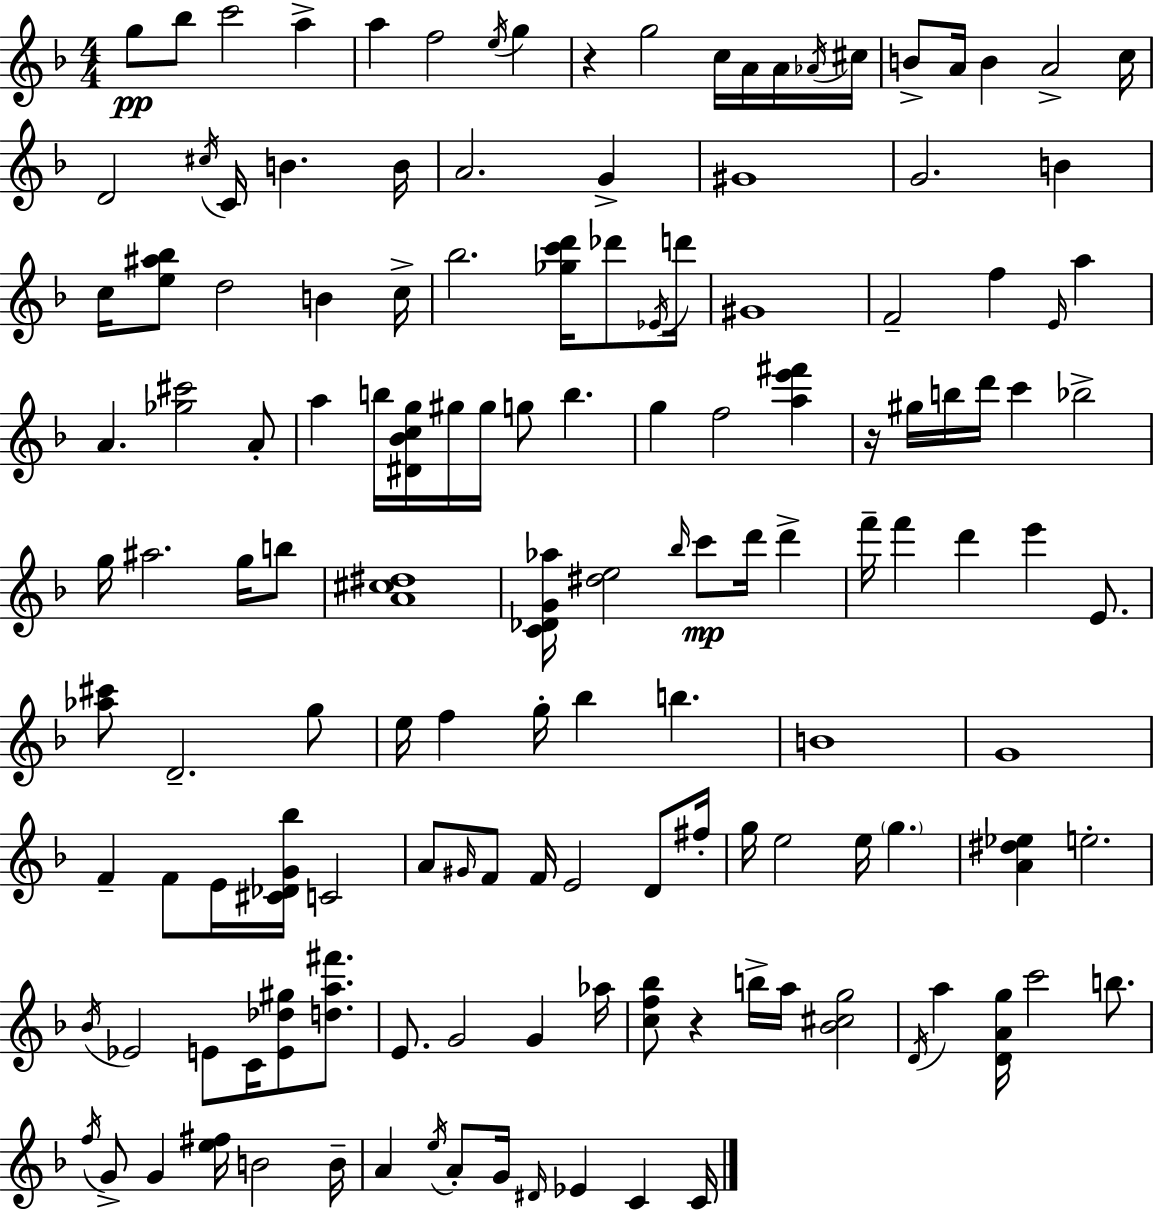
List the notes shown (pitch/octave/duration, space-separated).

G5/e Bb5/e C6/h A5/q A5/q F5/h {E5/s} G5/q R/q G5/h C5/s A4/s A4/s {Ab4/s} C#5/s B4/e A4/s B4/q A4/h C5/s D4/h {C#5/s} C4/s B4/q. B4/s A4/h. G4/q G#4/w G4/h. B4/q C5/s [E5,A#5,Bb5]/e D5/h B4/q C5/s Bb5/h. [Gb5,C6,D6]/s Db6/e {Eb4/s} D6/s G#4/w F4/h F5/q {E4/s} A5/q A4/q. [Gb5,C#6]/h A4/e A5/q B5/s [D#4,Bb4,C5,G5]/s G#5/s G#5/s G5/e B5/q. G5/q F5/h [A5,E6,F#6]/q R/s G#5/s B5/s D6/s C6/q Bb5/h G5/s A#5/h. G5/s B5/e [A4,C#5,D#5]/w [C4,Db4,G4,Ab5]/s [D#5,E5]/h {Bb5/s} C6/e D6/s D6/q F6/s F6/q D6/q E6/q E4/e. [Ab5,C#6]/e D4/h. G5/e E5/s F5/q G5/s Bb5/q B5/q. B4/w G4/w F4/q F4/e E4/s [C#4,Db4,G4,Bb5]/s C4/h A4/e {G#4/s} F4/e F4/s E4/h D4/e F#5/s G5/s E5/h E5/s G5/q. [A4,D#5,Eb5]/q E5/h. {Bb4/s} Eb4/h E4/e C4/s [E4,Db5,G#5]/e [D5,A5,F#6]/e. E4/e. G4/h G4/q Ab5/s [C5,F5,Bb5]/e R/q B5/s A5/s [Bb4,C#5,G5]/h {D4/s} A5/q [D4,A4,G5]/s C6/h B5/e. {F5/s} G4/e G4/q [E5,F#5]/s B4/h B4/s A4/q {E5/s} A4/e G4/s {D#4/s} Eb4/q C4/q C4/s